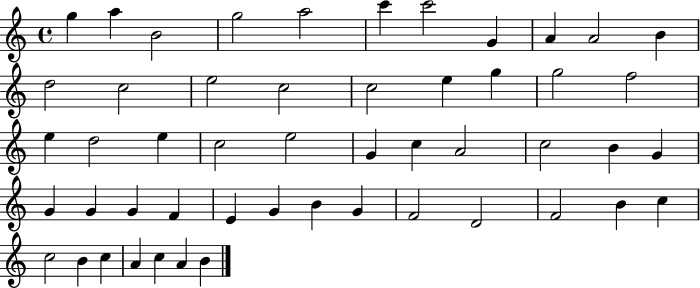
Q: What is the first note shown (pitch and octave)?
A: G5